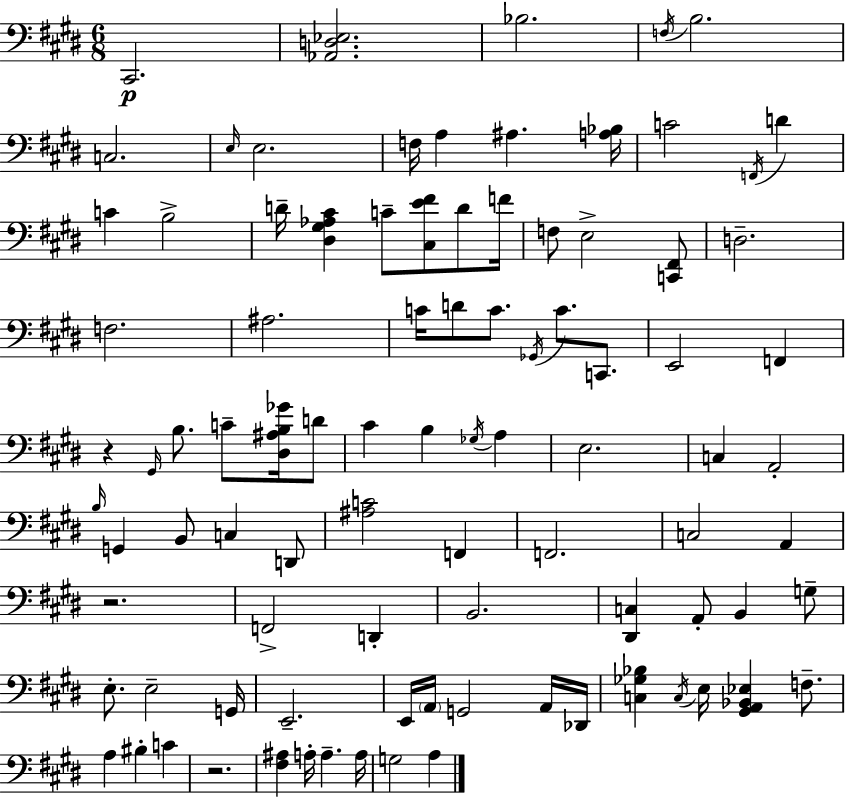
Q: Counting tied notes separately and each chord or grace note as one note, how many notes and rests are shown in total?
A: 92